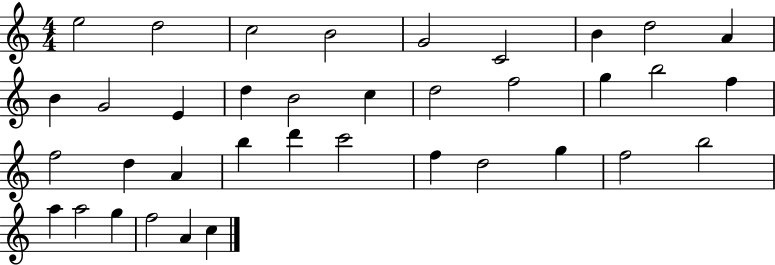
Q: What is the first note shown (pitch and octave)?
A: E5